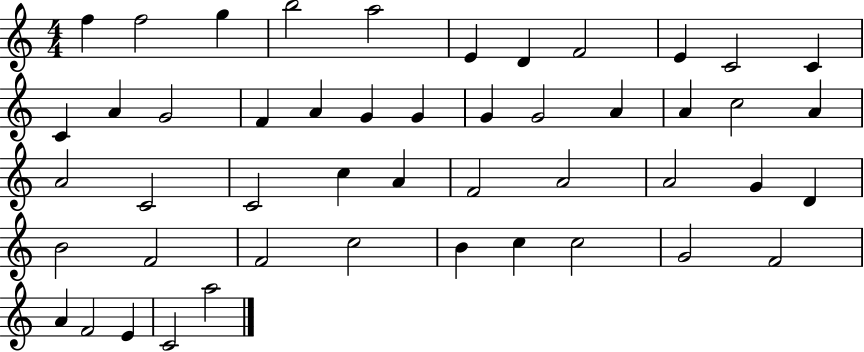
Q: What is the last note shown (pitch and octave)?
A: A5